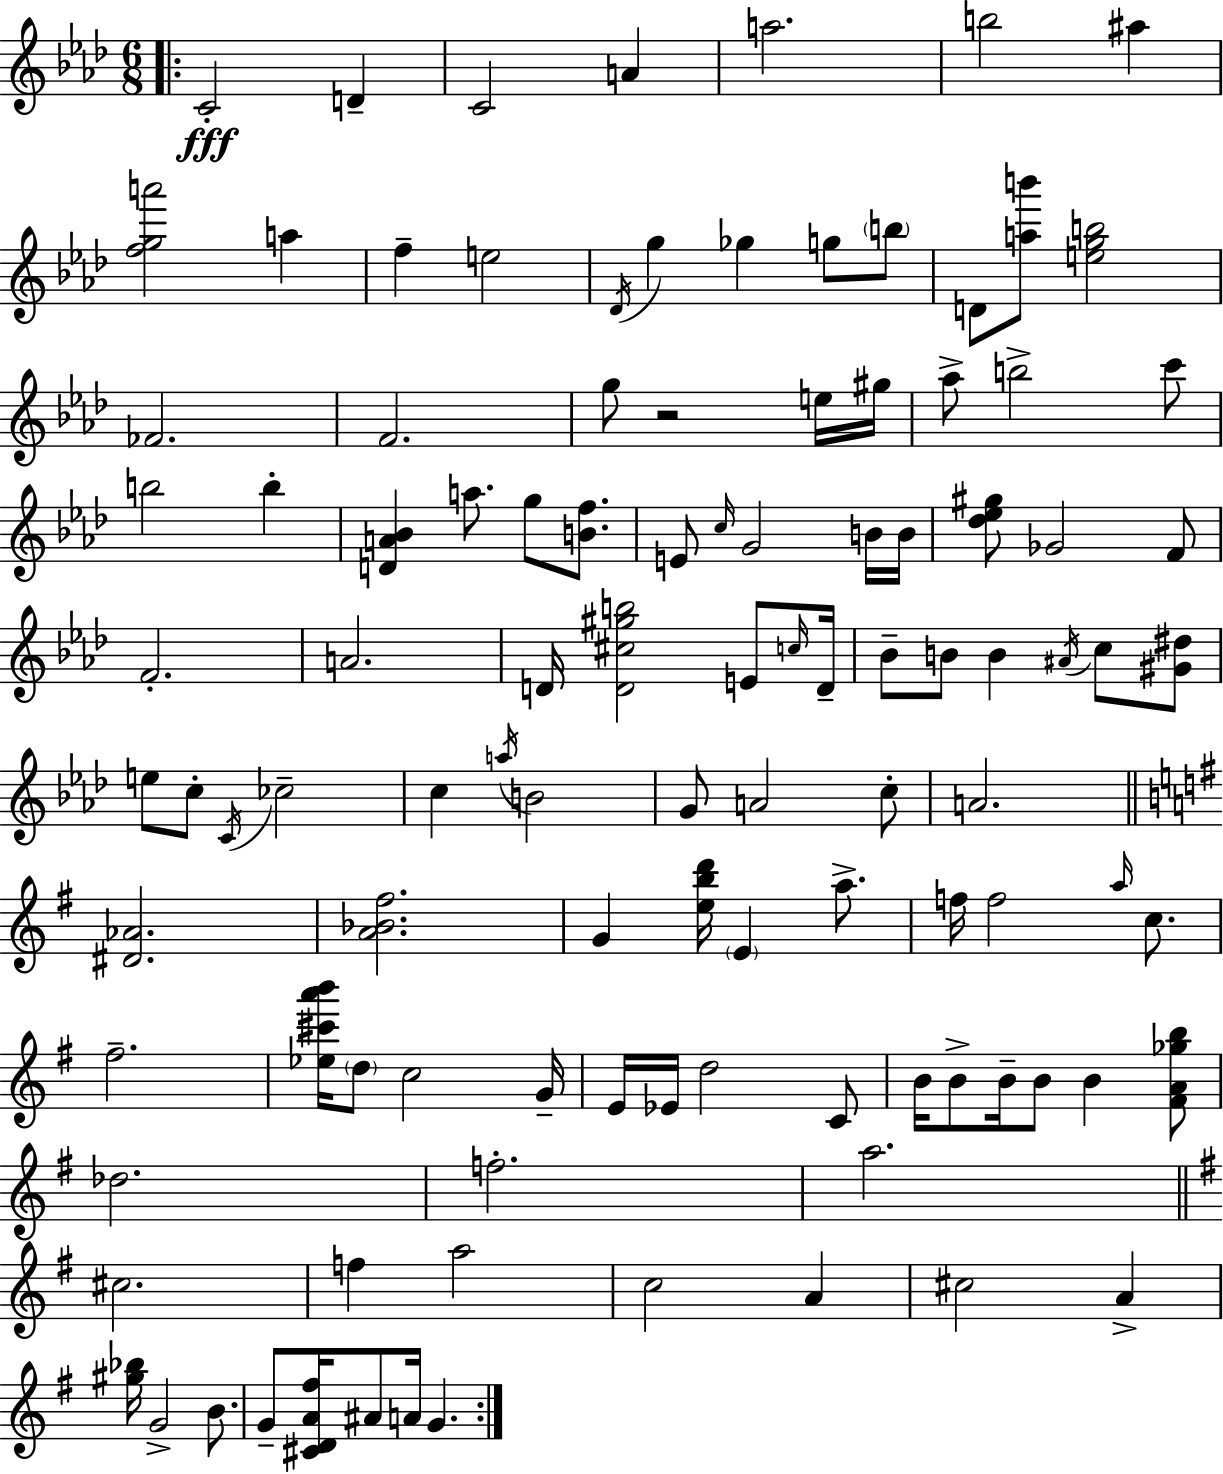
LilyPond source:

{
  \clef treble
  \numericTimeSignature
  \time 6/8
  \key f \minor
  \repeat volta 2 { \bar ".|:" c'2-.\fff d'4-- | c'2 a'4 | a''2. | b''2 ais''4 | \break <f'' g'' a'''>2 a''4 | f''4-- e''2 | \acciaccatura { des'16 } g''4 ges''4 g''8 \parenthesize b''8 | d'8 <a'' b'''>8 <e'' g'' b''>2 | \break fes'2. | f'2. | g''8 r2 e''16 gis''16 | aes''8-> b''2-> c'''8 | \break b''2 b''4-. | <d' a' bes'>4 a''8. g''8 <b' f''>8. | e'8 \grace { c''16 } g'2 b'16 b'16 | <des'' ees'' gis''>8 ges'2 f'8 | \break f'2.-. | a'2. | d'16 <d' cis'' gis'' b''>2 e'8 \grace { c''16 } d'16-- | bes'8-- b'8 b'4 \acciaccatura { ais'16 } c''8 <gis' dis''>8 | \break e''8 c''8-. \acciaccatura { c'16 } ces''2-- | c''4 \acciaccatura { a''16 } b'2 | g'8 a'2 c''8-. | a'2. | \break \bar "||" \break \key g \major <dis' aes'>2. | <a' bes' fis''>2. | g'4 <e'' b'' d'''>16 \parenthesize e'4 a''8.-> | f''16 f''2 \grace { a''16 } c''8. | \break fis''2.-- | <ees'' cis''' a''' b'''>16 \parenthesize d''8 c''2 g'16-- | e'16 ees'16 d''2 c'8 | b'16 b'8-> b'16-- b'8 b'4 <fis' a' ges'' b''>8 | \break des''2. | f''2.-. | a''2. | \bar "||" \break \key g \major cis''2. | f''4 a''2 | c''2 a'4 | cis''2 a'4-> | \break <gis'' bes''>16 g'2-> b'8. | g'8-- <cis' d' a' fis''>16 ais'8 a'16 g'4. | }
}